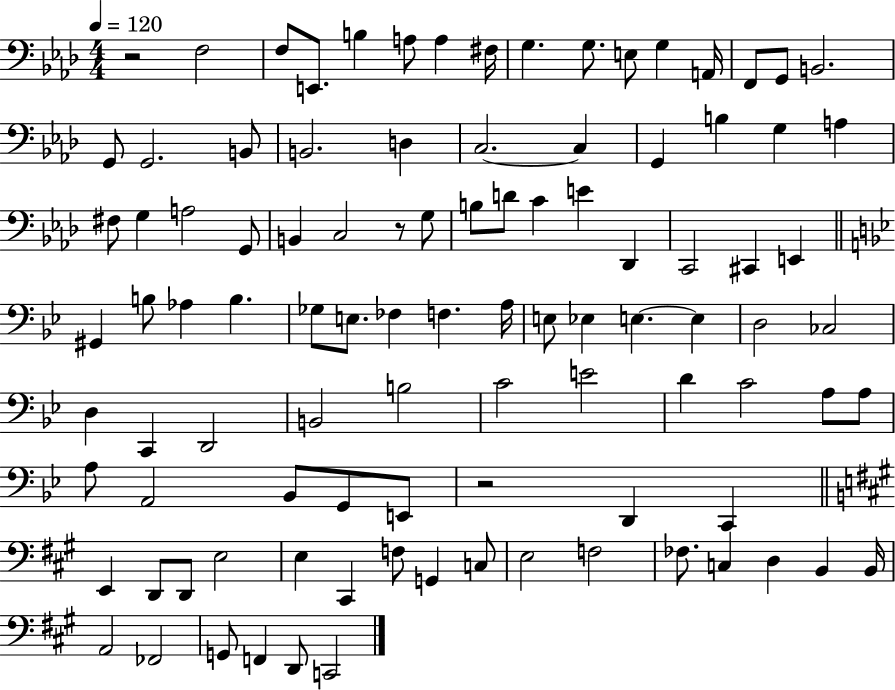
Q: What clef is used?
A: bass